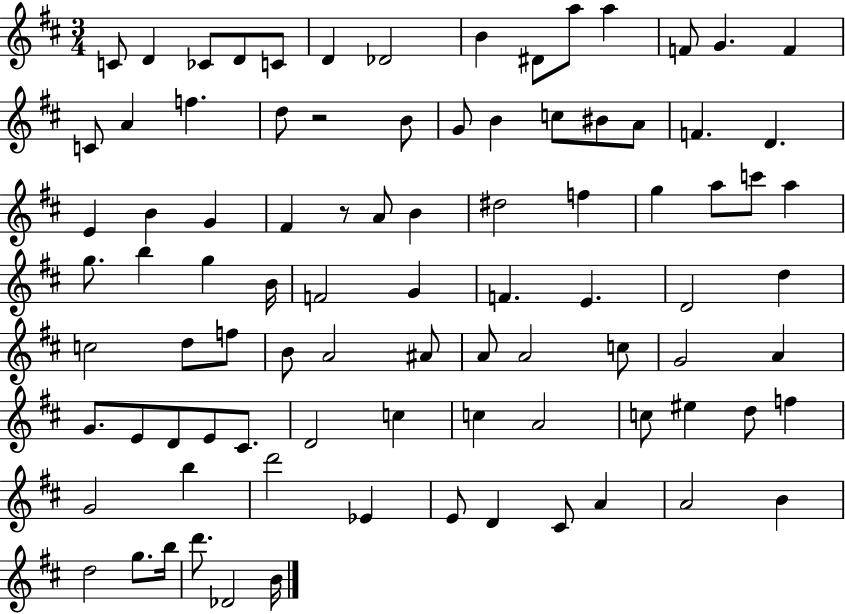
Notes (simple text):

C4/e D4/q Cb4/e D4/e C4/e D4/q Db4/h B4/q D#4/e A5/e A5/q F4/e G4/q. F4/q C4/e A4/q F5/q. D5/e R/h B4/e G4/e B4/q C5/e B#4/e A4/e F4/q. D4/q. E4/q B4/q G4/q F#4/q R/e A4/e B4/q D#5/h F5/q G5/q A5/e C6/e A5/q G5/e. B5/q G5/q B4/s F4/h G4/q F4/q. E4/q. D4/h D5/q C5/h D5/e F5/e B4/e A4/h A#4/e A4/e A4/h C5/e G4/h A4/q G4/e. E4/e D4/e E4/e C#4/e. D4/h C5/q C5/q A4/h C5/e E#5/q D5/e F5/q G4/h B5/q D6/h Eb4/q E4/e D4/q C#4/e A4/q A4/h B4/q D5/h G5/e. B5/s D6/e. Db4/h B4/s